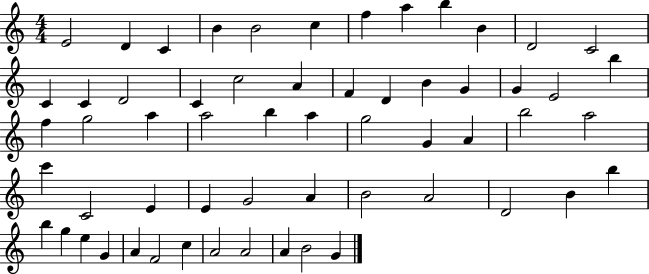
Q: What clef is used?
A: treble